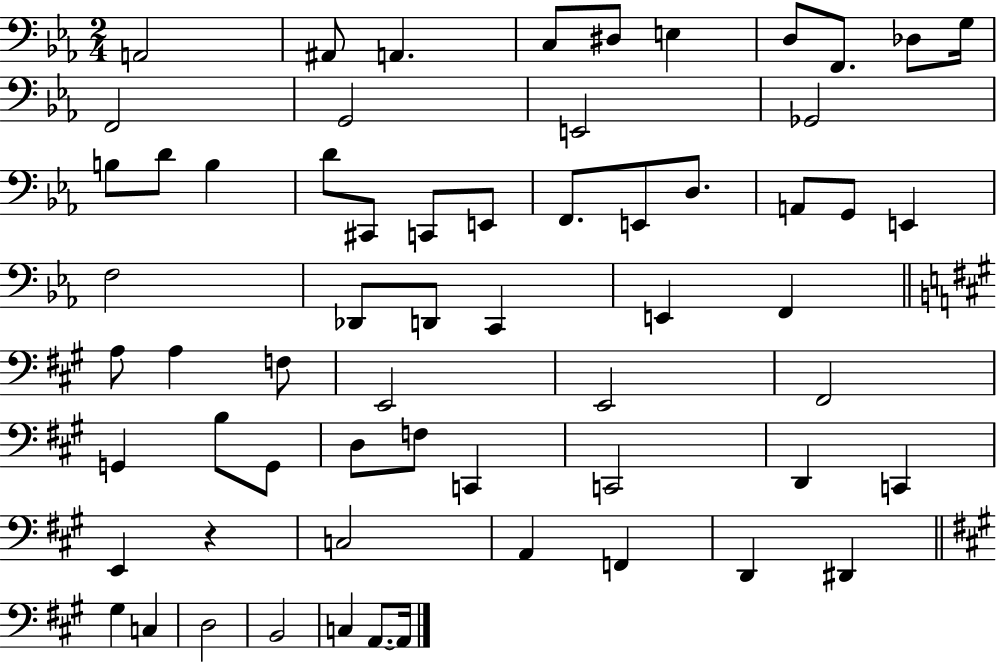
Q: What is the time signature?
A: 2/4